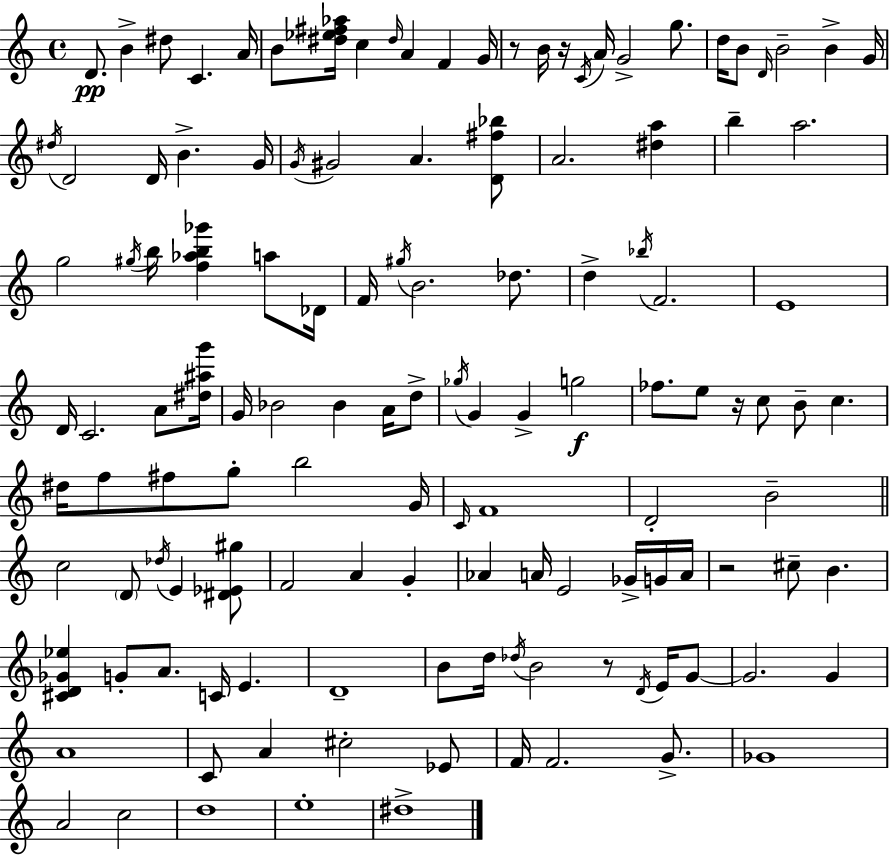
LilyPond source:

{
  \clef treble
  \time 4/4
  \defaultTimeSignature
  \key c \major
  d'8.\pp b'4-> dis''8 c'4. a'16 | b'8 <dis'' ees'' fis'' aes''>16 c''4 \grace { dis''16 } a'4 f'4 g'16 | r8 b'16 r16 \acciaccatura { c'16 } a'16 g'2-> g''8. | d''16 b'8 \grace { d'16 } b'2-- b'4-> g'16 | \break \acciaccatura { dis''16 } d'2 d'16 b'4.-> g'16 | \acciaccatura { g'16 } gis'2 a'4. <d' fis'' bes''>8 | a'2. <dis'' a''>4 | b''4-- a''2. | \break g''2 \acciaccatura { gis''16 } b''16 <f'' aes'' b'' ges'''>4 a''8 des'16 | f'16 \acciaccatura { gis''16 } b'2. des''8. | d''4-> \acciaccatura { bes''16 } f'2. | e'1 | \break d'16 c'2. a'8 <dis'' ais'' g'''>16 | g'16 bes'2 bes'4 a'16 d''8-> | \acciaccatura { ges''16 } g'4 g'4-> g''2\f | fes''8. e''8 r16 c''8 b'8-- c''4. | \break dis''16 f''8 fis''8 g''8-. b''2 g'16 | \grace { c'16 } f'1 | d'2-. b'2-- | \bar "||" \break \key c \major c''2 \parenthesize d'8 \acciaccatura { des''16 } e'4 <dis' ees' gis''>8 | f'2 a'4 g'4-. | aes'4 a'16 e'2 ges'16-> g'16 a'16 | r2 cis''8-- b'4. | \break <cis' d' ges' ees''>4 g'8-. a'8. c'16 e'4. | d'1-- | b'8 d''16 \acciaccatura { des''16 } b'2 r8 \acciaccatura { d'16 } e'16 g'8~ | g'2. g'4 | \break a'1 | c'8 a'4 cis''2-. ees'8 | f'16 f'2. g'8.-> | ges'1 | \break a'2 c''2 | d''1 | e''1-. | dis''1-> | \break \bar "|."
}